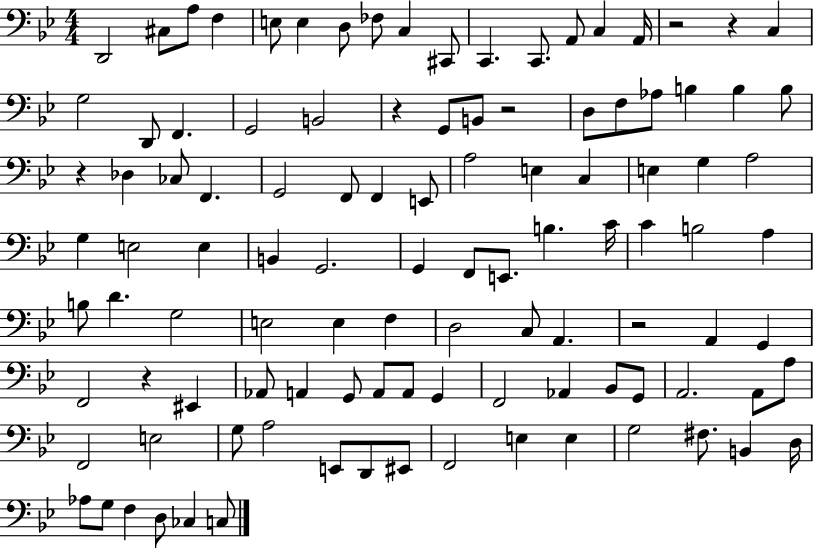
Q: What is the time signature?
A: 4/4